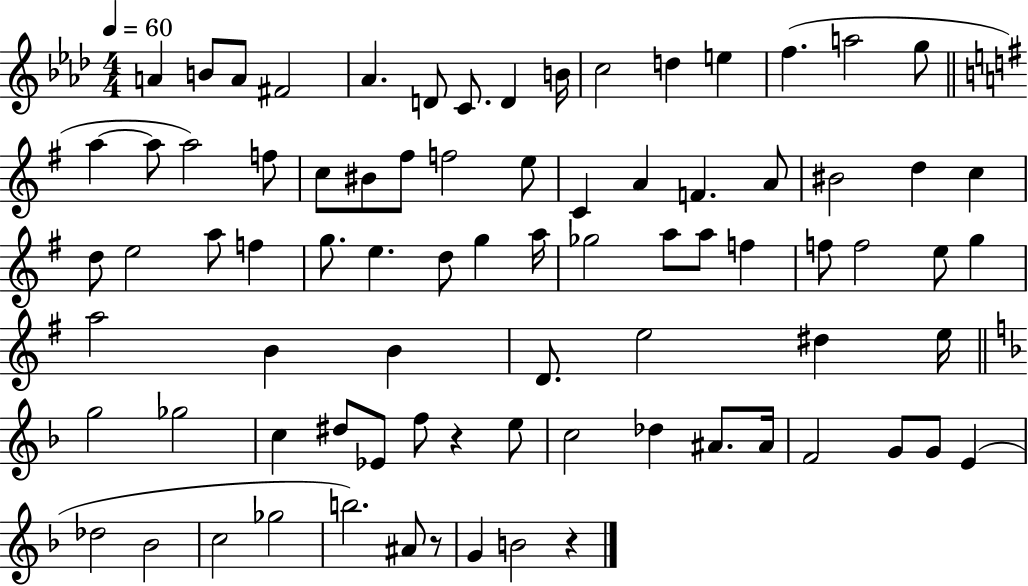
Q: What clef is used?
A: treble